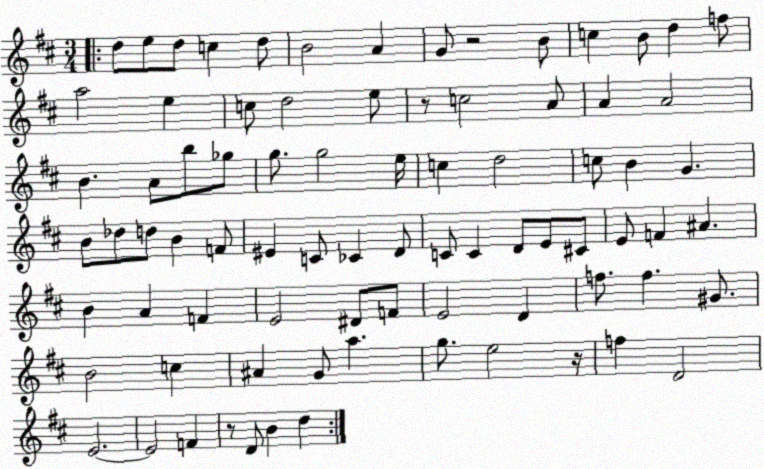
X:1
T:
M:3/4
L:1/8
K:D
|: d e d =c2 d | B4 A2 | G z4 B | =c2 B d2 =f |
a4 e2 | =c d4 e | z =c4 A | A2 A4 |
B3 A b _g | g3/2 g4 e/2 | =c2 d4 | =c B2 G3 |
B _d =d B2 =F | ^E2 =C _C2 D | =C =C2 D E ^C | E =F2 ^A3 |
B2 A2 =F2 | E4 ^D =F | E4 D2 | =f3/2 =f3 ^G3/2 |
B4 =c2 | ^A2 G =a3 | g3/2 e4 z/2 | =f2 D4 |
E6- | E4 =F2 | z D B2 d2 :|